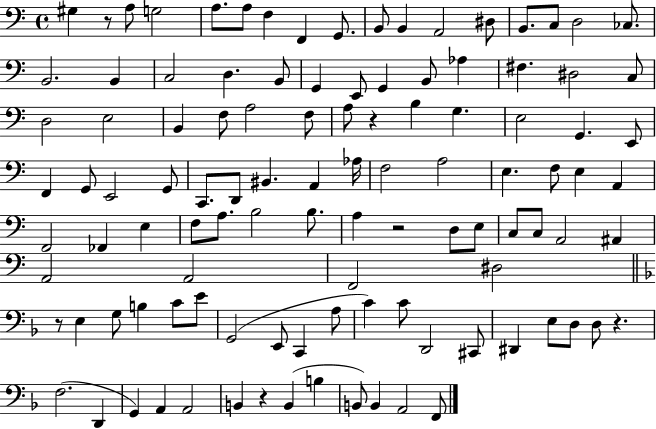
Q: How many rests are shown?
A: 6